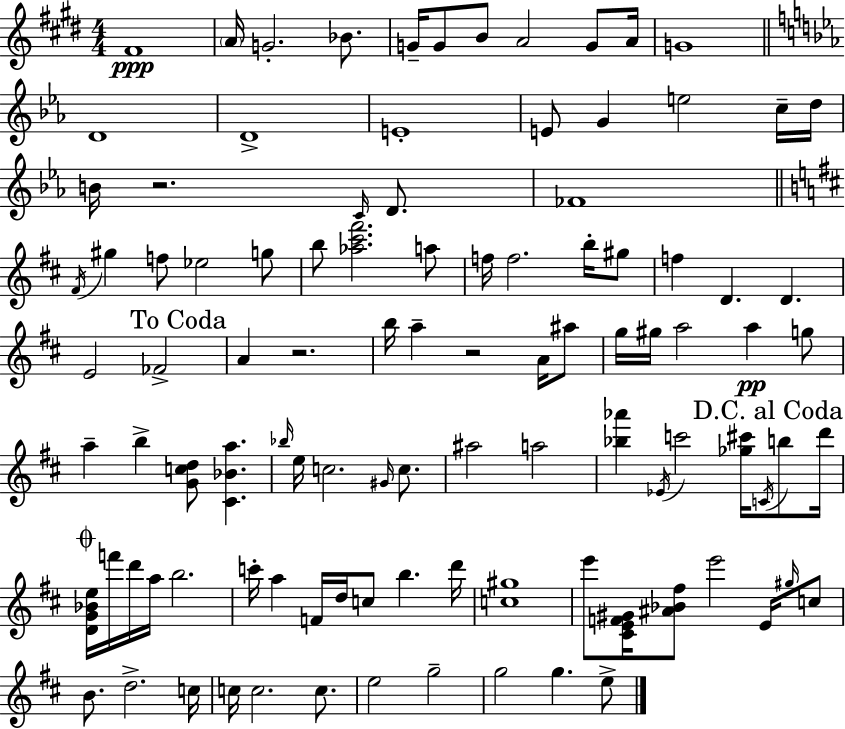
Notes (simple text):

F#4/w A4/s G4/h. Bb4/e. G4/s G4/e B4/e A4/h G4/e A4/s G4/w D4/w D4/w E4/w E4/e G4/q E5/h C5/s D5/s B4/s R/h. {C4/s} D4/e. Fb4/w {F#4/s} G#5/q F5/e Eb5/h G5/e B5/e [Ab5,C#6,F#6]/h. A5/e F5/s F5/h. B5/s G#5/e F5/q D4/q. D4/q. E4/h Fb4/h A4/q R/h. B5/s A5/q R/h A4/s A#5/e G5/s G#5/s A5/h A5/q G5/e A5/q B5/q [G4,C5,D5]/e [C#4,Bb4,A5]/q. {Bb5/s} E5/s C5/h. {G#4/s} C5/e. A#5/h A5/h [Bb5,Ab6]/q {Eb4/s} C6/h [Gb5,C#6]/s {C4/s} B5/e D6/s [D4,G4,Bb4,E5]/s F6/s D6/s A5/s B5/h. C6/s A5/q F4/s D5/s C5/e B5/q. D6/s [C5,G#5]/w E6/e [C#4,E4,F4,G#4]/s [A#4,Bb4,F#5]/e E6/h E4/s {G#5/s} C5/e B4/e. D5/h. C5/s C5/s C5/h. C5/e. E5/h G5/h G5/h G5/q. E5/e